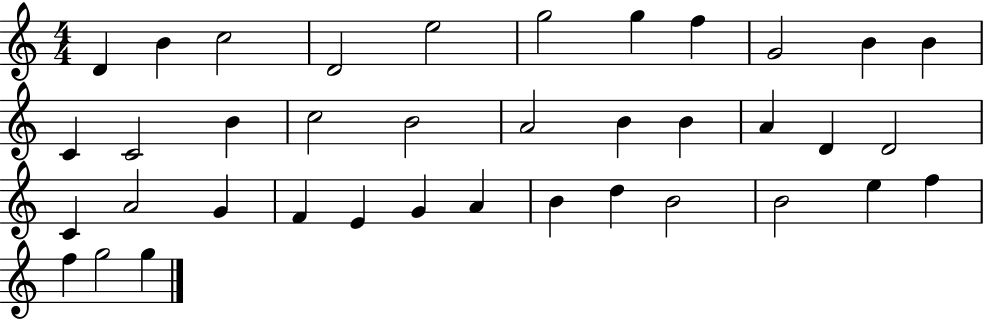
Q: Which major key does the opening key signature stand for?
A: C major